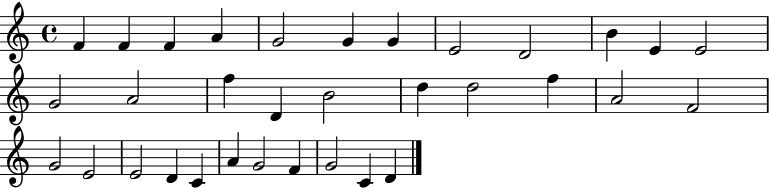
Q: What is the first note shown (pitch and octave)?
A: F4